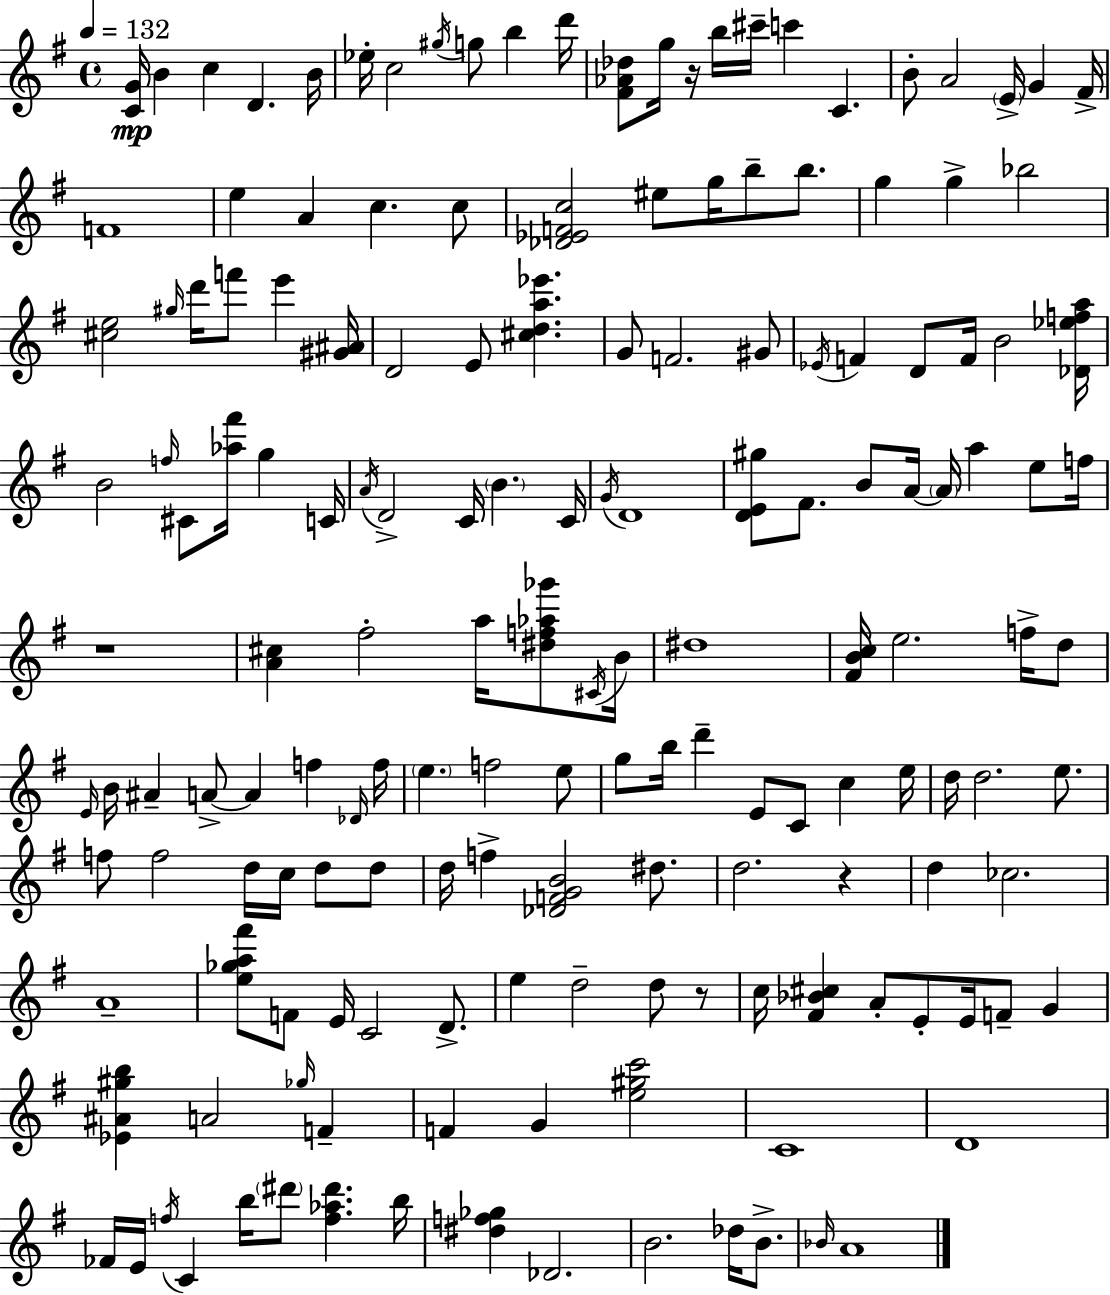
X:1
T:
M:C
L:1/8
Q:1/4=132
K:Em
!mp![CG]/2 B2 c2 D3 B/2 | ._e/2 c4 {/^g/2} =g b2 d'/2 | [F_A_d] g/2 z/2 b/2 !tenuto!^c'/2 =c'2 =C3 | .B A4 !accent!E/2 G2 !accent!F/2 |
=F8 | e2 A2 c3 c | [_D_E=Fc]4 ^e g/2 !tenuto!b b3/2 | g2 !accent!g2 _b4 |
[^ce]4 {^g/2} d'/2 =f' e'2 [^G^A]/2 | D4 E [^cda_e']3 | G =F6 ^G | {/_E/2} =F2 D =F/2 B4 [_D_e=fa]/2 |
B4 {=f/2} ^C [_a^f']/2 g2 =C/2 | {/A/2} !accent!D4 C/2 B3 C/2 | {/G/2} D8 | [DE^g] F3/2 B A/2- A/2 a2 e =f/2 |
z8 | [A^c]2 .f4 a/2 [^d=f_a_g'] {/^C/2} B/2 | ^d8 | [FBc]/2 e6 !accent!=f/2 d |
{E/2} B/2 !tenuto!^A2 !accent!=A- =A2 =f2 {_D/2} =f/2 | e3 =f4 e | g b/2 !tenuto!d'2 E C c2 e/2 | d/2 d6 e3/2 |
=f =f4 d/2 c/2 d d | d/2 !accent!=f2 [_D=FGB]4 ^d3/2 | d6 z2 | d2 _c6 |
!tenuto!A8 | [e_gaf'] =F E/2 C4 !accent!D3/2 | e2 !tenuto!d4 d z | c/2 [F_B^c]2 .A .E E/2 !tenuto!=F G2 |
[_E^A^gb]2 =A4 {_g/2} !tenuto!=F2 | =F2 G2 [e^gc']4 | C8 | D8 |
_F/2 E/2 {/=f/2} C2 b/2 ^d' [=f_a^d']3 b/2 | [^d=f_g]2 _D6 | B6 _d/2 !accent!B3/2 | {_B/2} A8 |]